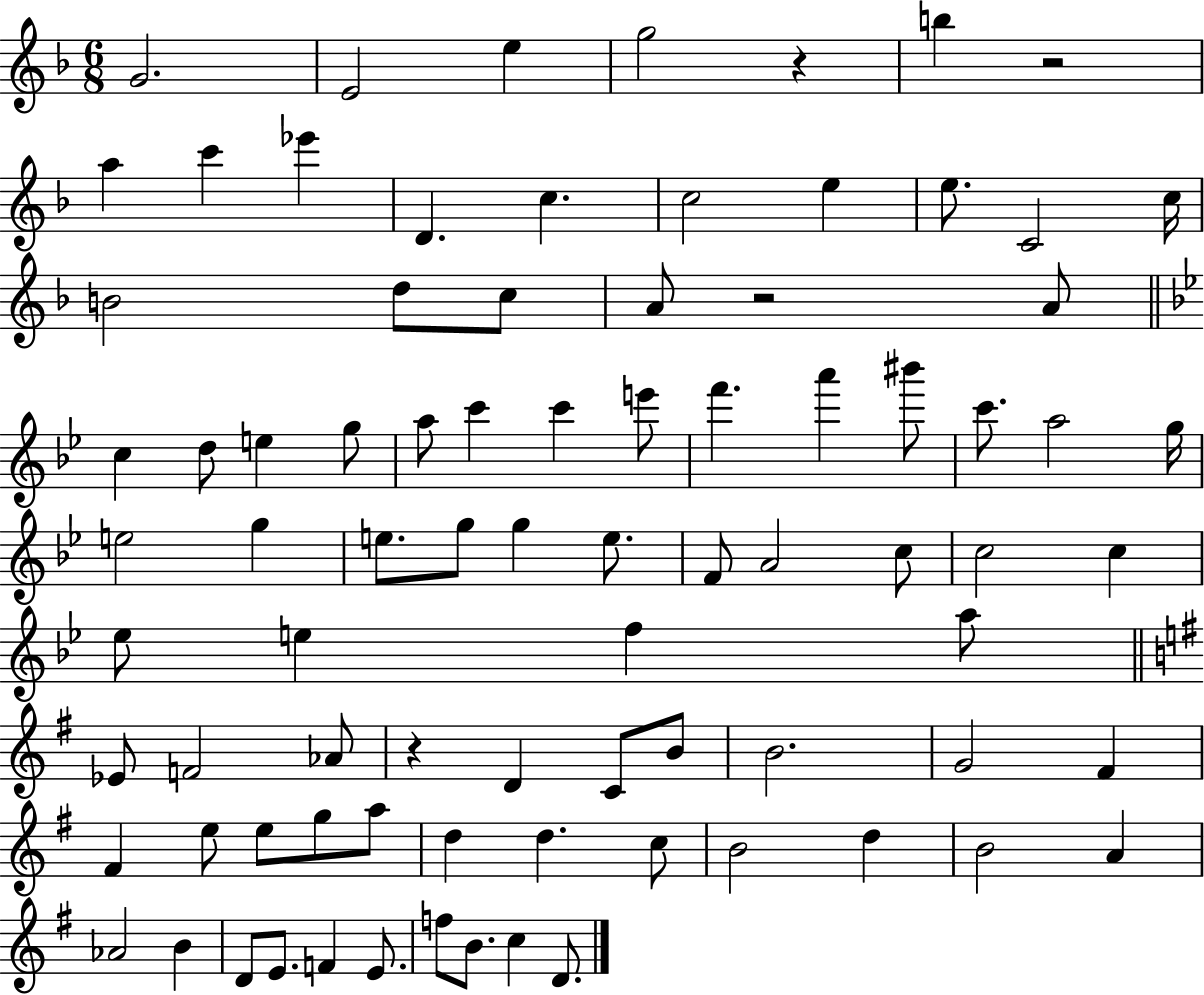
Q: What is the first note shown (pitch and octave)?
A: G4